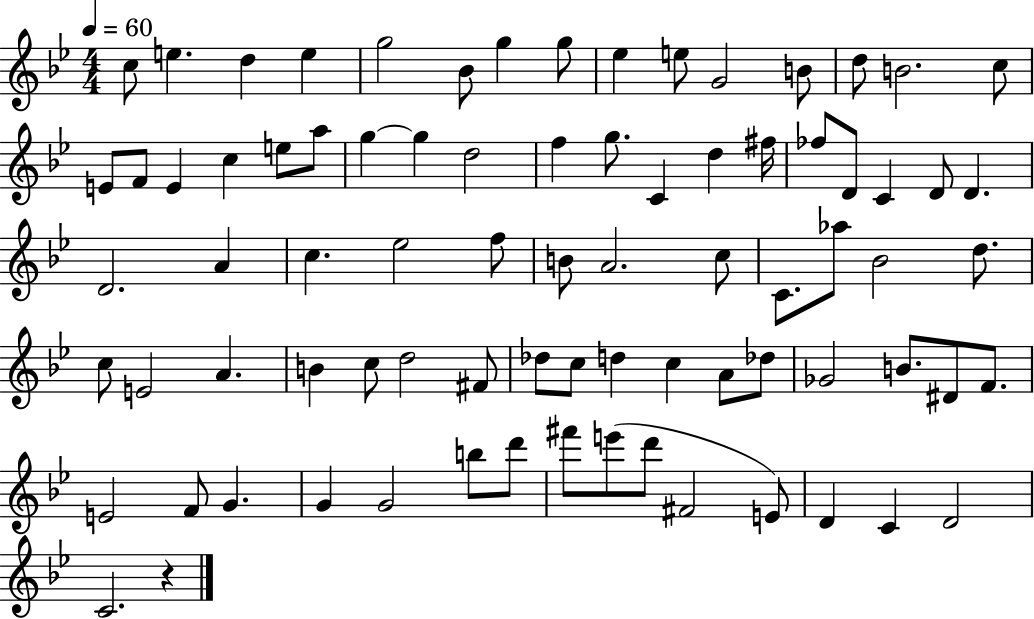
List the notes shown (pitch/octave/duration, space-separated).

C5/e E5/q. D5/q E5/q G5/h Bb4/e G5/q G5/e Eb5/q E5/e G4/h B4/e D5/e B4/h. C5/e E4/e F4/e E4/q C5/q E5/e A5/e G5/q G5/q D5/h F5/q G5/e. C4/q D5/q F#5/s Fb5/e D4/e C4/q D4/e D4/q. D4/h. A4/q C5/q. Eb5/h F5/e B4/e A4/h. C5/e C4/e. Ab5/e Bb4/h D5/e. C5/e E4/h A4/q. B4/q C5/e D5/h F#4/e Db5/e C5/e D5/q C5/q A4/e Db5/e Gb4/h B4/e. D#4/e F4/e. E4/h F4/e G4/q. G4/q G4/h B5/e D6/e F#6/e E6/e D6/e F#4/h E4/e D4/q C4/q D4/h C4/h. R/q